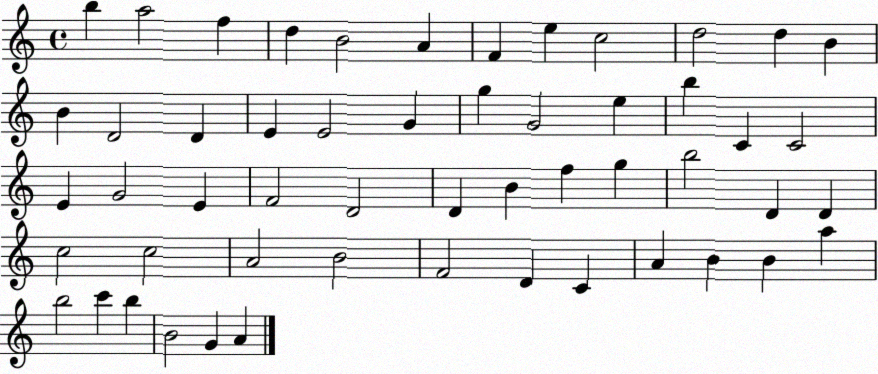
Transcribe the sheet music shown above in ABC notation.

X:1
T:
M:C
L:1/8
K:C
b2 a4 f2 | d2 B4 A2 | F2 e2 c4 | d4 d2 B2 |
B2 D4 D2 | E2 E4 G2 | g2 G4 e2 | b2 C2 C4 |
E2 G4 E2 | F4 D4 | D2 B2 f2 g2 | b4 D2 D2 |
c4 c4 | A4 B4 | F4 D2 C2 | A2 B2 B2 a2 |
b4 c'2 b2 | B4 G2 A2 |]